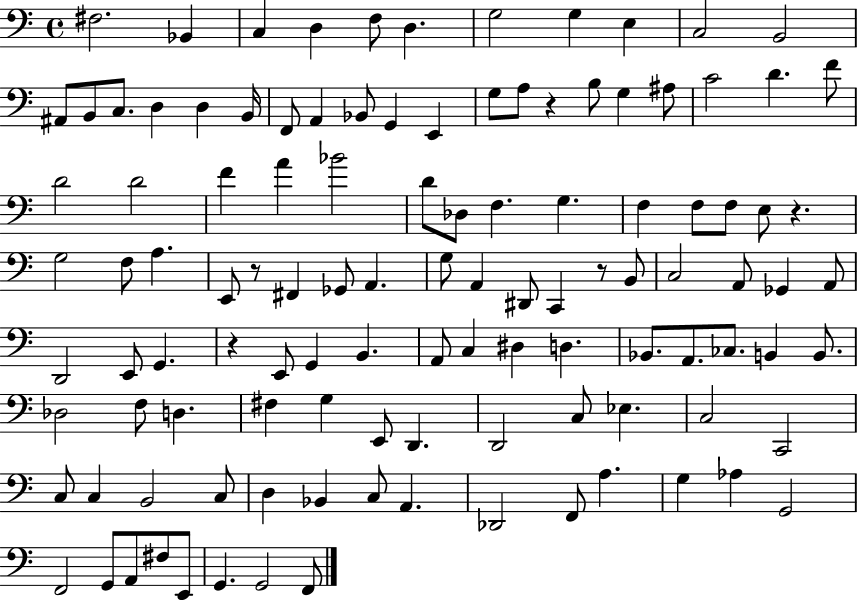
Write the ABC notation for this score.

X:1
T:
M:C
L:1/8
K:C clef=bass
^F,6 _B,,2 | C,2 D,2 F, D,3 | G,4 G,2 E,2 | C,4 B,,4 |
^A,, B,, C,3/2 D,2 D,2 B,,/2 | F,, A,,2 _B,, G,,2 E,,2 | G, A, z2 B, G,2 ^A, | C4 D3 F |
D4 D4 | F2 A2 _B4 | D _D, F,3 G,3 | F,2 F, F, E, z3 |
G,4 F, A,3 | E,, z ^F,,2 _G,, A,,3 | G, A,,2 ^D,, C,,2 z B,, | C,4 A,, _G,,2 A,, |
D,,4 E,, G,,3 | z2 E,, G,,2 B,,3 | A,, C,2 ^D,2 =D,3 | _B,,3/2 A,,3/2 _C,3/2 =B,,2 =B,,3/2 |
_D,4 F, =D,3 | ^F,2 G,2 E,, D,,3 | D,,4 C, _E,3 | C,4 C,,4 |
C, C,2 B,,4 C, | D,2 _B,,2 C, A,,3 | _D,,4 F,, A,3 | G,2 _A,2 G,,4 |
F,,4 G,, A,, ^F, E,, | G,,3 G,,4 F,, |]